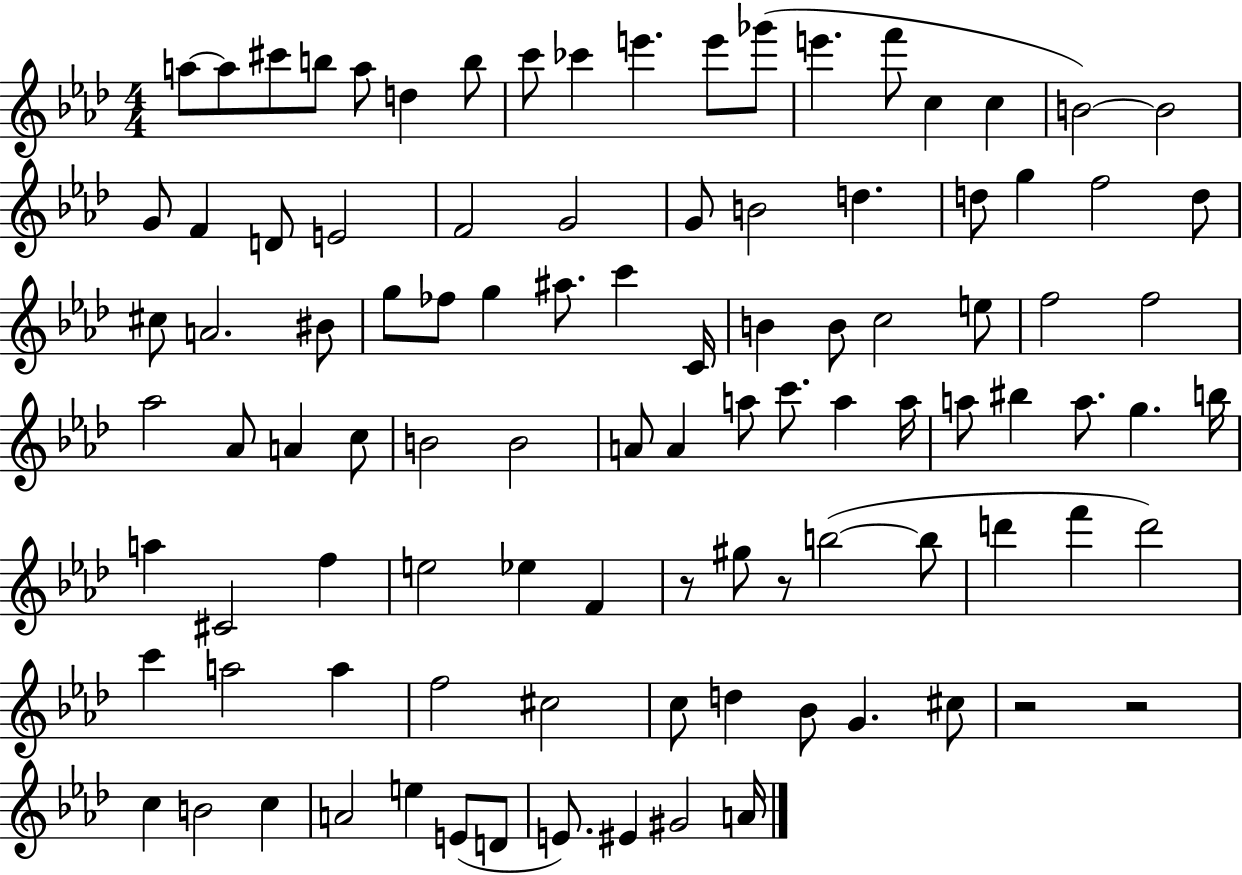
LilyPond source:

{
  \clef treble
  \numericTimeSignature
  \time 4/4
  \key aes \major
  a''8~ a''8 cis'''8 b''8 a''8 d''4 b''8 | c'''8 ces'''4 e'''4. e'''8 ges'''8( | e'''4. f'''8 c''4 c''4 | b'2~) b'2 | \break g'8 f'4 d'8 e'2 | f'2 g'2 | g'8 b'2 d''4. | d''8 g''4 f''2 d''8 | \break cis''8 a'2. bis'8 | g''8 fes''8 g''4 ais''8. c'''4 c'16 | b'4 b'8 c''2 e''8 | f''2 f''2 | \break aes''2 aes'8 a'4 c''8 | b'2 b'2 | a'8 a'4 a''8 c'''8. a''4 a''16 | a''8 bis''4 a''8. g''4. b''16 | \break a''4 cis'2 f''4 | e''2 ees''4 f'4 | r8 gis''8 r8 b''2~( b''8 | d'''4 f'''4 d'''2) | \break c'''4 a''2 a''4 | f''2 cis''2 | c''8 d''4 bes'8 g'4. cis''8 | r2 r2 | \break c''4 b'2 c''4 | a'2 e''4 e'8( d'8 | e'8.) eis'4 gis'2 a'16 | \bar "|."
}